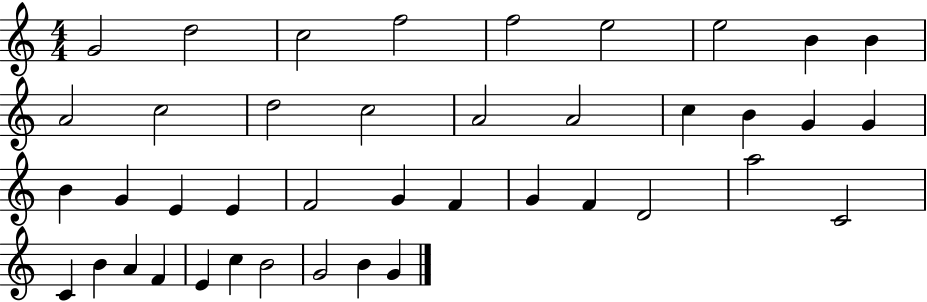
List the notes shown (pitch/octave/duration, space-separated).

G4/h D5/h C5/h F5/h F5/h E5/h E5/h B4/q B4/q A4/h C5/h D5/h C5/h A4/h A4/h C5/q B4/q G4/q G4/q B4/q G4/q E4/q E4/q F4/h G4/q F4/q G4/q F4/q D4/h A5/h C4/h C4/q B4/q A4/q F4/q E4/q C5/q B4/h G4/h B4/q G4/q